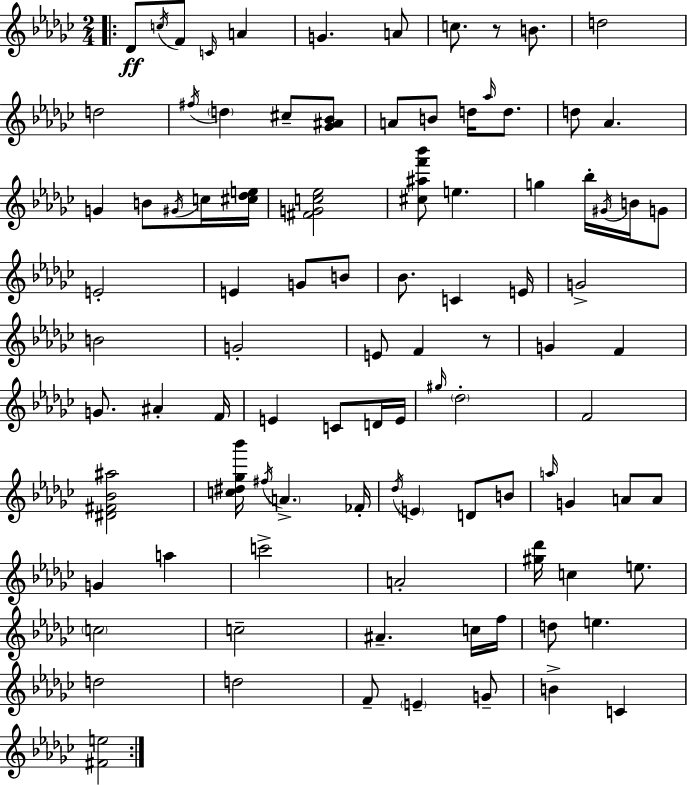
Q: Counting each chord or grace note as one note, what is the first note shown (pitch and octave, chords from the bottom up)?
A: Db4